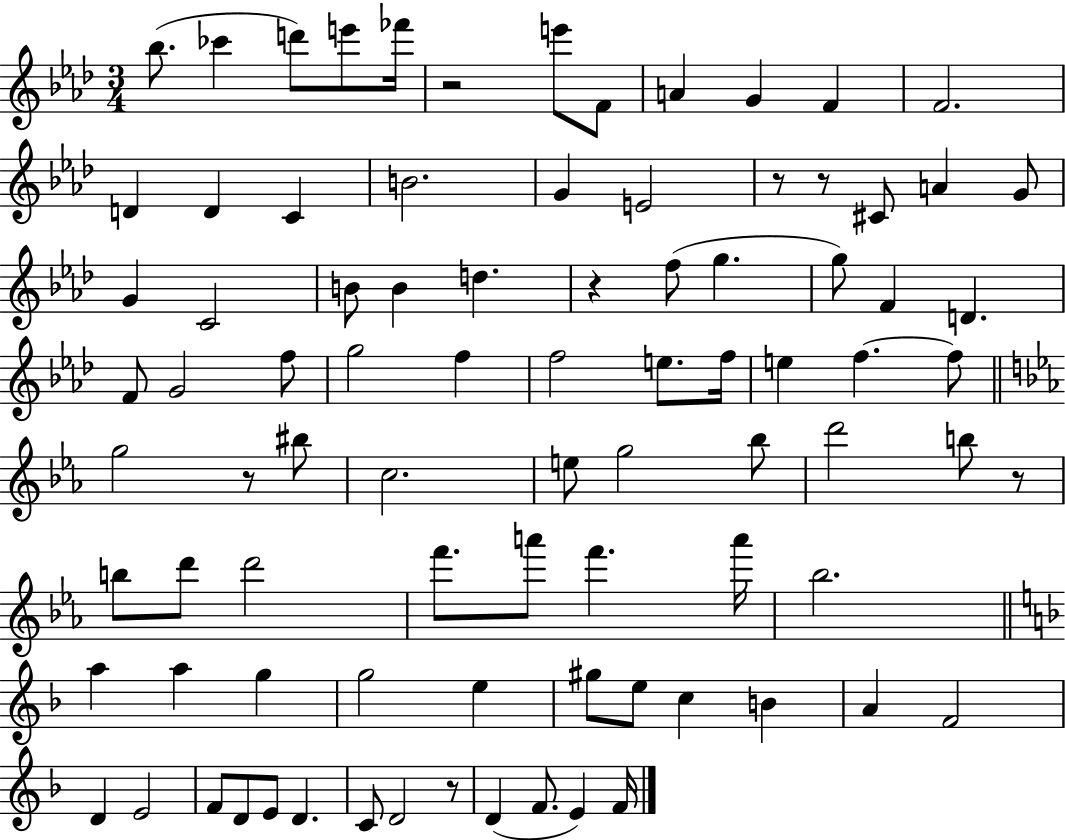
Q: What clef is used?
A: treble